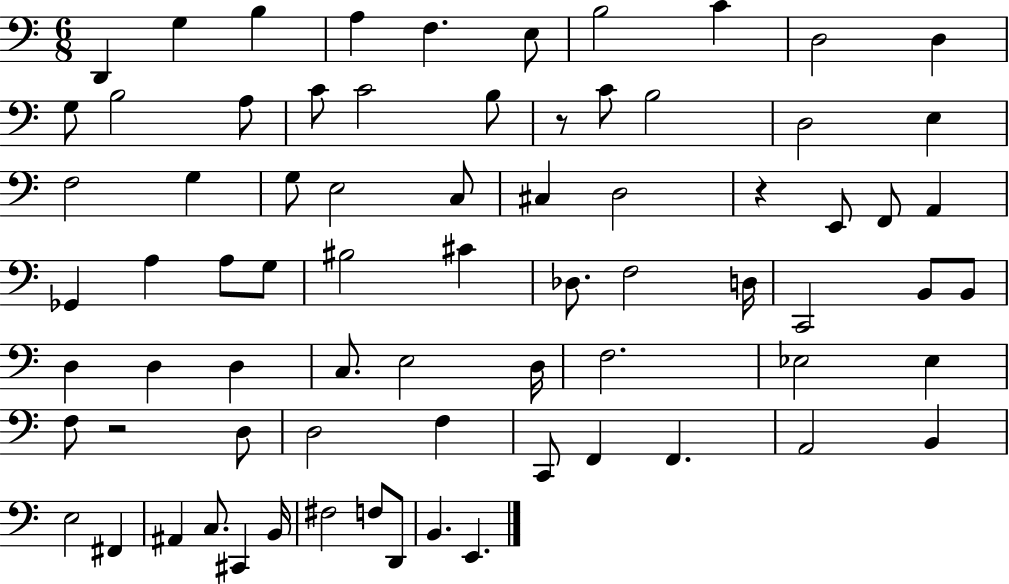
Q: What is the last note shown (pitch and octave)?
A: E2